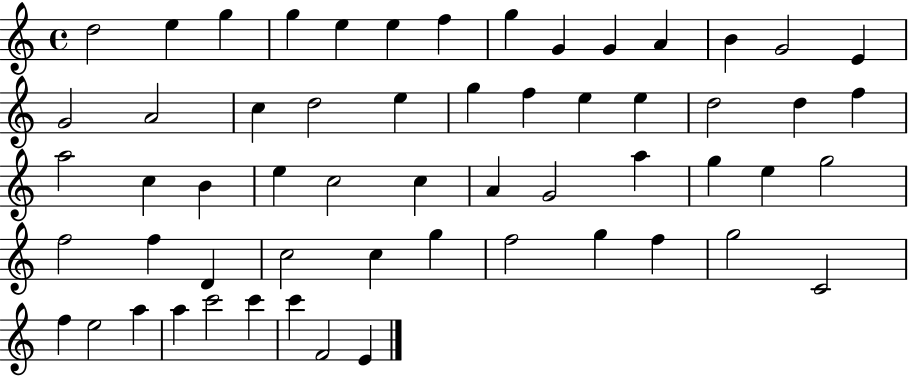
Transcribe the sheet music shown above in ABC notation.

X:1
T:
M:C
L:1/8
K:C
d4 e2 g2 | g2 e2 e2 f2 | g2 G2 G2 A2 | B2 G4 E2 |
G4 A4 | c2 d4 e2 | g2 f2 e2 e2 | d4 d2 f2 |
a4 c2 B2 | e2 c4 c2 | A2 G4 a2 | g2 e2 g4 |
f4 f2 D2 | c4 c2 g2 | f4 g2 f2 | g4 C4 |
f2 e4 a2 | a2 c'4 c'2 | c'2 F4 E2 |]